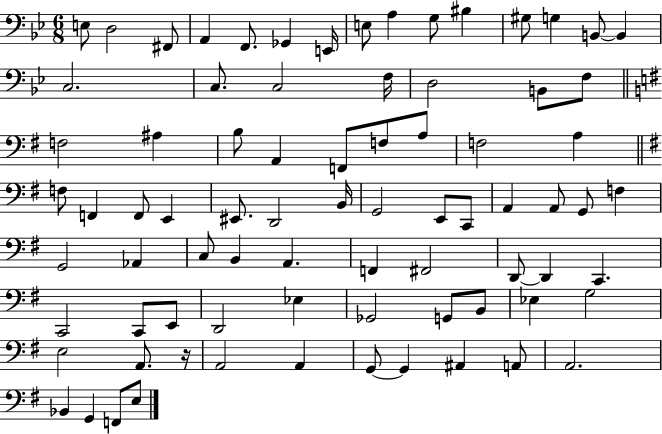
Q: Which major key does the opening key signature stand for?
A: Bb major